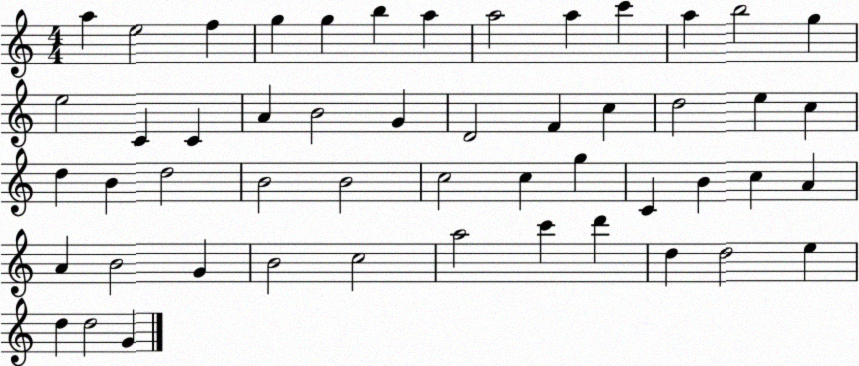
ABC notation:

X:1
T:
M:4/4
L:1/8
K:C
a2 e4 f2 | g2 g2 b2 a2 | a4 a2 c'2 | a2 b4 g2 |
e4 C2 C2 | A2 B4 G2 | D4 F2 c2 | d4 e2 c2 |
d2 B2 d4 | B4 B4 | c4 c2 g2 | C2 B2 c2 A2 |
A2 B4 G2 | B4 c4 | a4 c'2 d'2 | d2 d4 e2 |
d2 d4 G2 |]